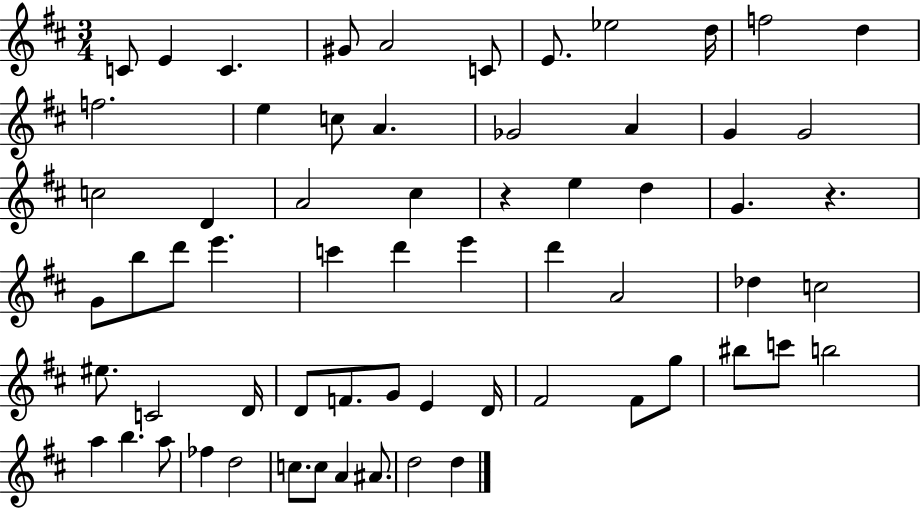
C4/e E4/q C4/q. G#4/e A4/h C4/e E4/e. Eb5/h D5/s F5/h D5/q F5/h. E5/q C5/e A4/q. Gb4/h A4/q G4/q G4/h C5/h D4/q A4/h C#5/q R/q E5/q D5/q G4/q. R/q. G4/e B5/e D6/e E6/q. C6/q D6/q E6/q D6/q A4/h Db5/q C5/h E#5/e. C4/h D4/s D4/e F4/e. G4/e E4/q D4/s F#4/h F#4/e G5/e B#5/e C6/e B5/h A5/q B5/q. A5/e Fb5/q D5/h C5/e. C5/e A4/q A#4/e. D5/h D5/q